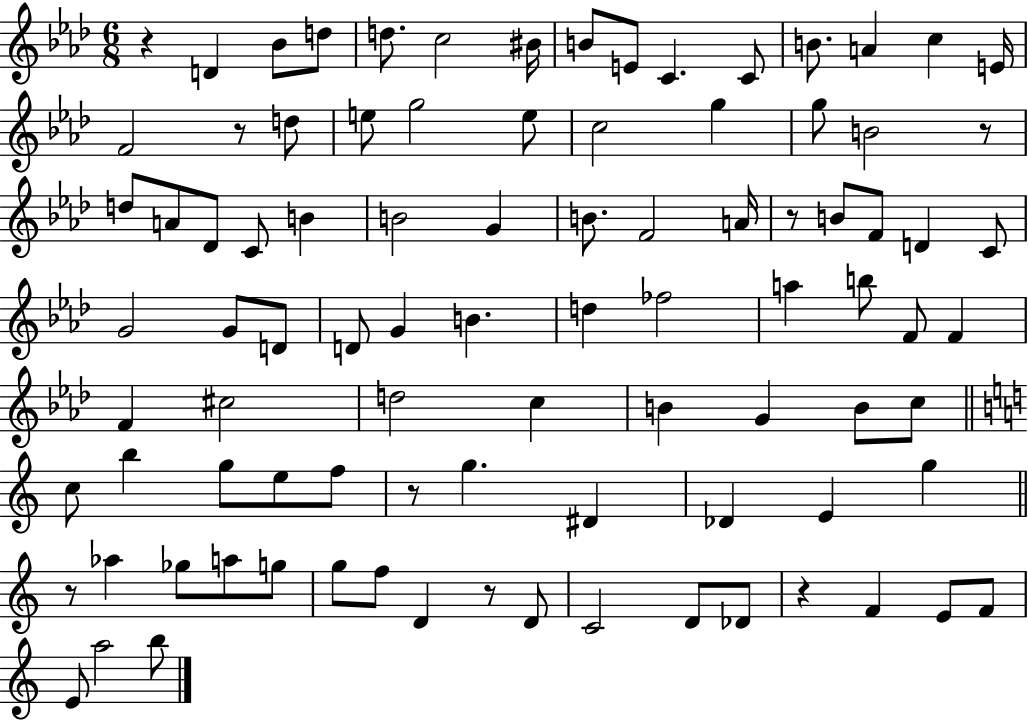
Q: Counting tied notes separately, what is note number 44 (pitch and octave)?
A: D5